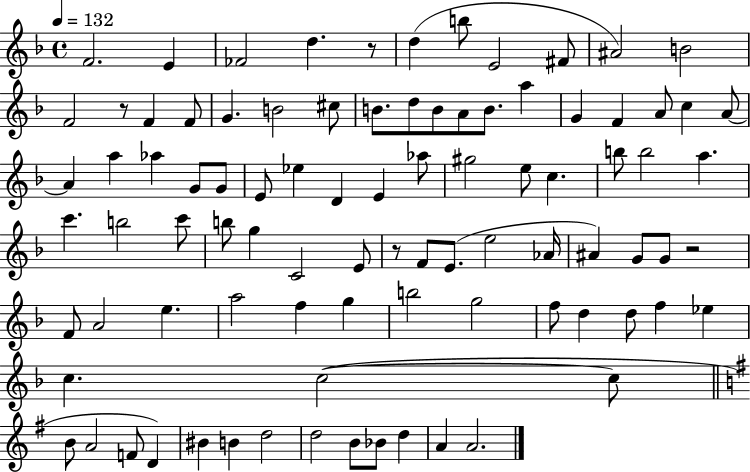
F4/h. E4/q Fb4/h D5/q. R/e D5/q B5/e E4/h F#4/e A#4/h B4/h F4/h R/e F4/q F4/e G4/q. B4/h C#5/e B4/e. D5/e B4/e A4/e B4/e. A5/q G4/q F4/q A4/e C5/q A4/e A4/q A5/q Ab5/q G4/e G4/e E4/e Eb5/q D4/q E4/q Ab5/e G#5/h E5/e C5/q. B5/e B5/h A5/q. C6/q. B5/h C6/e B5/e G5/q C4/h E4/e R/e F4/e E4/e. E5/h Ab4/s A#4/q G4/e G4/e R/h F4/e A4/h E5/q. A5/h F5/q G5/q B5/h G5/h F5/e D5/q D5/e F5/q Eb5/q C5/q. C5/h C5/e B4/e A4/h F4/e D4/q B#4/q B4/q D5/h D5/h B4/e Bb4/e D5/q A4/q A4/h.